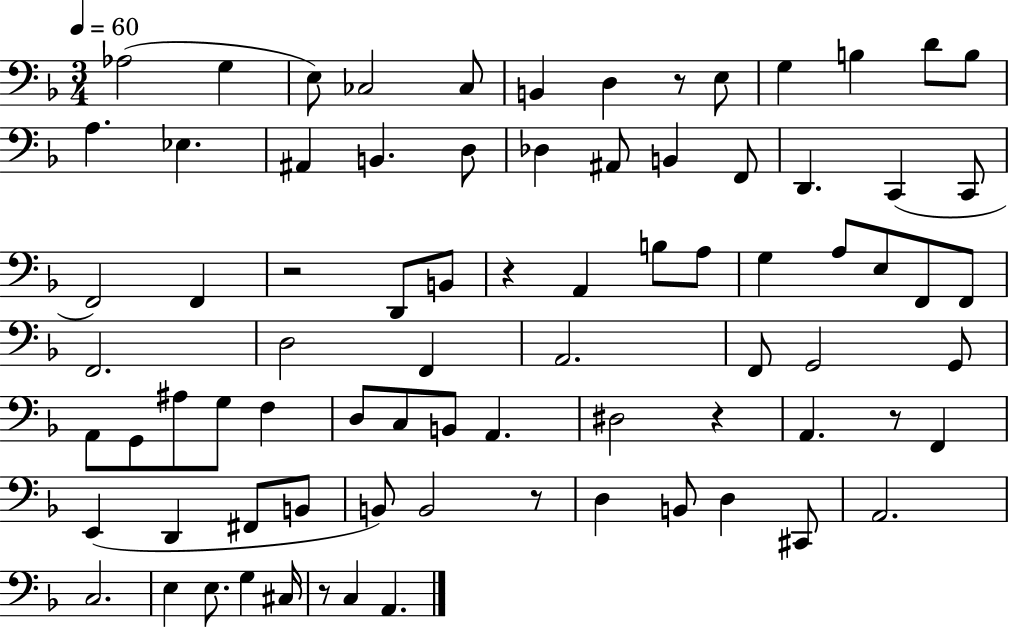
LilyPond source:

{
  \clef bass
  \numericTimeSignature
  \time 3/4
  \key f \major
  \tempo 4 = 60
  aes2( g4 | e8) ces2 ces8 | b,4 d4 r8 e8 | g4 b4 d'8 b8 | \break a4. ees4. | ais,4 b,4. d8 | des4 ais,8 b,4 f,8 | d,4. c,4( c,8 | \break f,2) f,4 | r2 d,8 b,8 | r4 a,4 b8 a8 | g4 a8 e8 f,8 f,8 | \break f,2. | d2 f,4 | a,2. | f,8 g,2 g,8 | \break a,8 g,8 ais8 g8 f4 | d8 c8 b,8 a,4. | dis2 r4 | a,4. r8 f,4 | \break e,4( d,4 fis,8 b,8 | b,8) b,2 r8 | d4 b,8 d4 cis,8 | a,2. | \break c2. | e4 e8. g4 cis16 | r8 c4 a,4. | \bar "|."
}